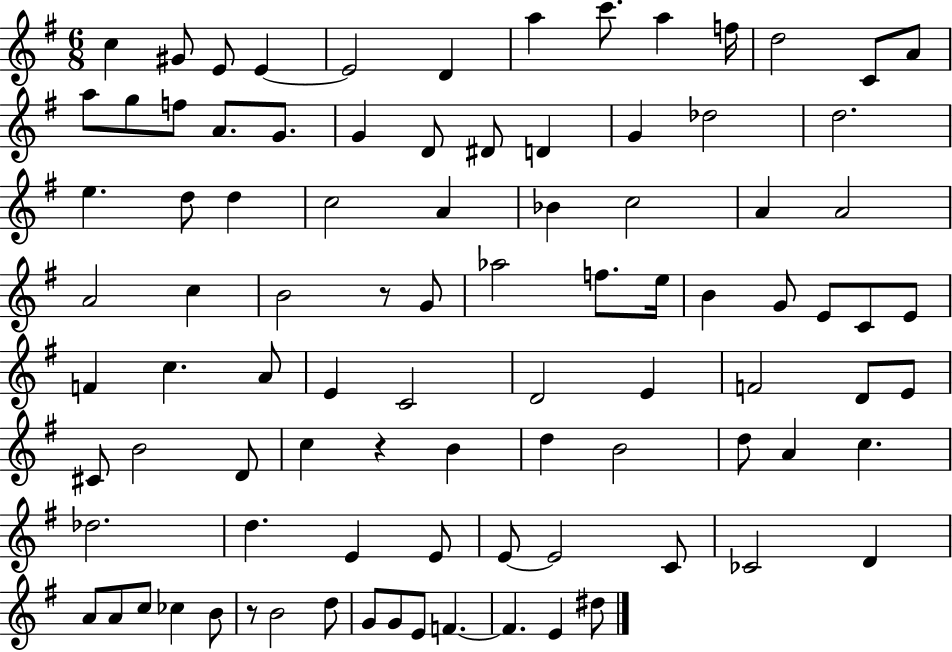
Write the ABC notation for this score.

X:1
T:
M:6/8
L:1/8
K:G
c2 ^G E E2- | E4 D2 | a2 c'3/2 a2 =f/2 | d4 C A |
a g =f A3/2 G3/2 | G2 D ^D =D2 | G2 _d4 | d6 |
e3 d d2 | c4 A2 | _B2 c4 | A2 A4 |
A4 c2 | B4 z G | _a4 =f3/2 e/2 | B2 G E C E |
=F2 c3 A | E2 C4 | D4 E2 | =F4 D E |
^C B4 D | c2 z2 B2 | d2 B4 | d A2 c3 |
_d6 | d3 E2 E | E- E4 C | _C4 D2 |
A A c _c2 B | z B4 d | G G E =F3- | =F3 E2 ^d |]